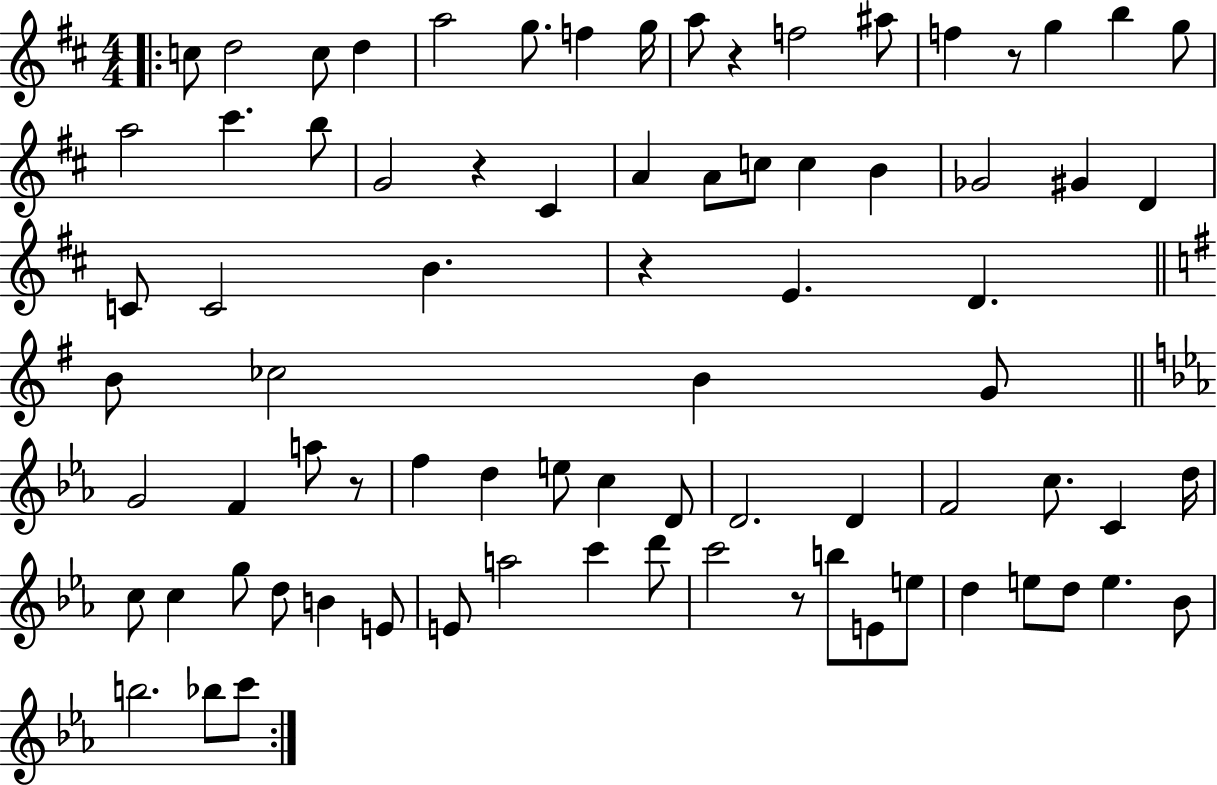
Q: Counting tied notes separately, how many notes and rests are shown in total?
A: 79